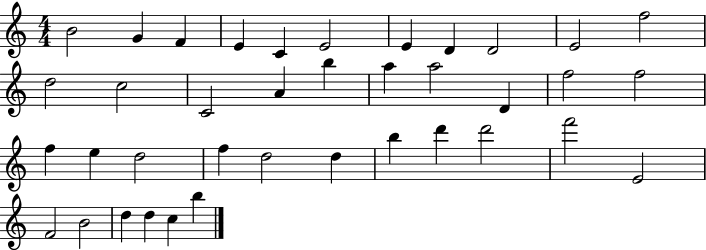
X:1
T:
M:4/4
L:1/8
K:C
B4 G2 F2 | E2 C2 E4 | E2 D2 D4 | E4 f4 |
d4 c4 | C4 A2 b2 | a2 a4 D2 | f4 f4 |
f2 e2 d4 | f2 d4 d2 | b2 d'2 d'4 | f'4 E4 |
F4 B4 | d2 d2 c2 b2 |]